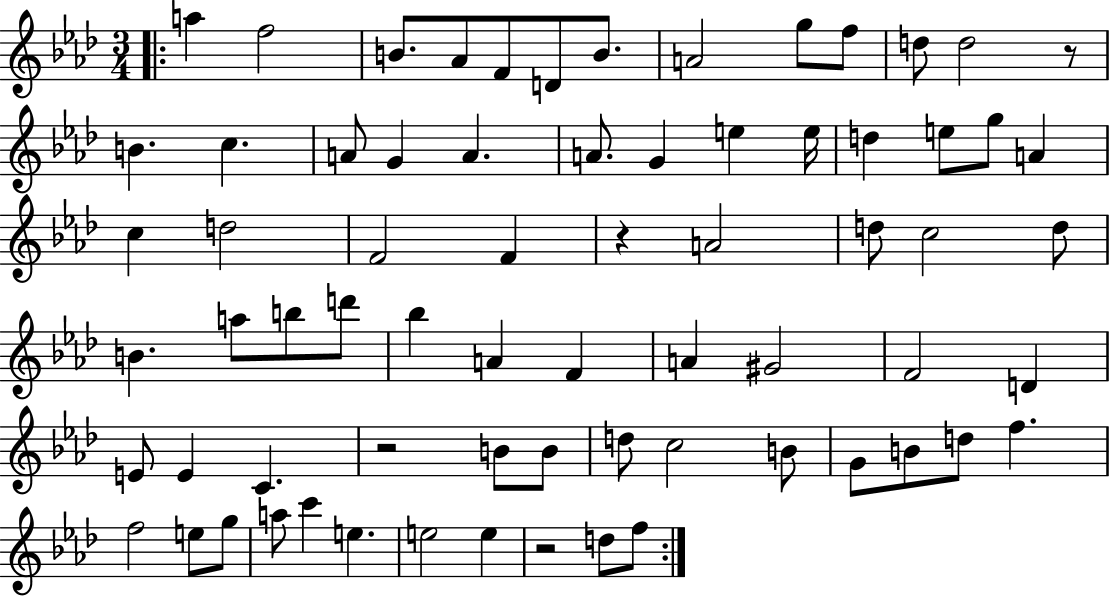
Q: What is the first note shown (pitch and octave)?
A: A5